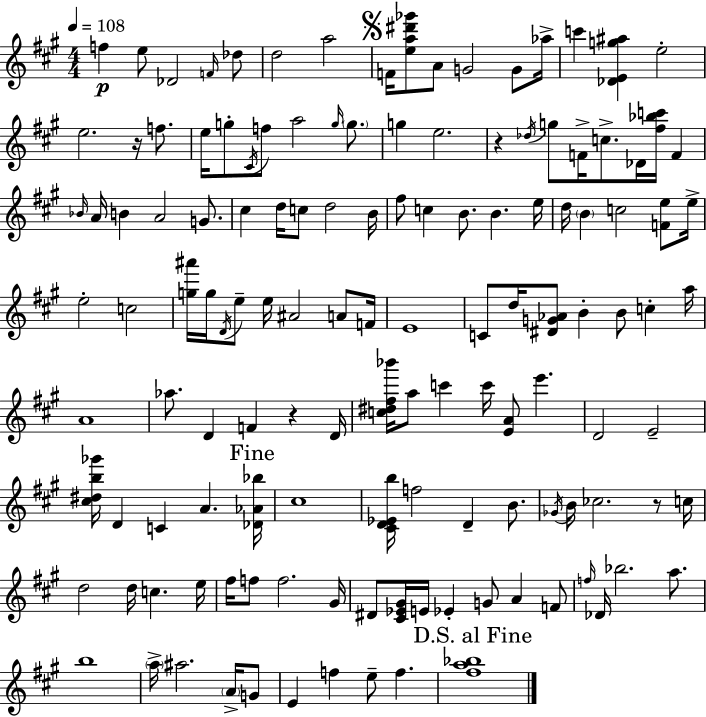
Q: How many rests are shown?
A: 4